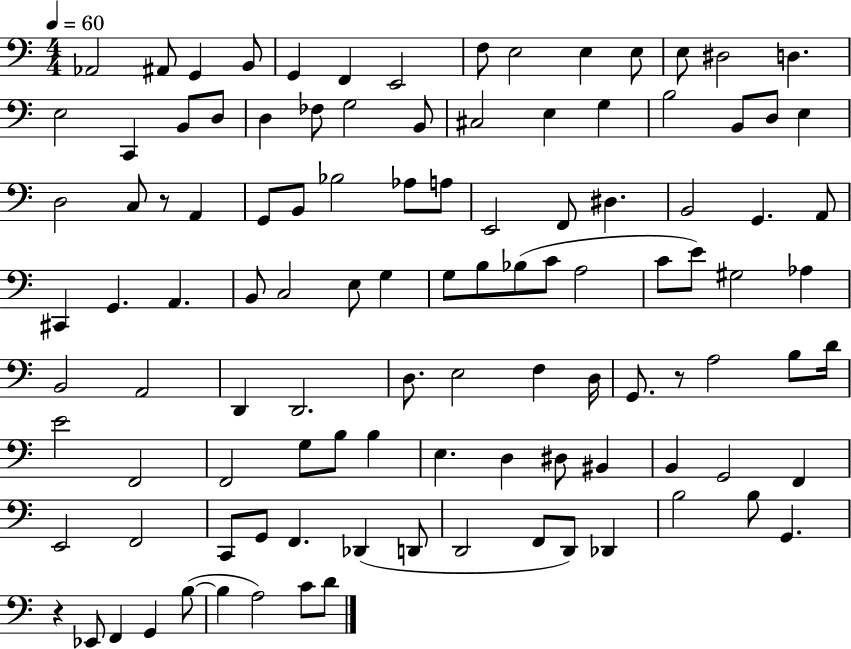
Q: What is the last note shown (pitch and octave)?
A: D4